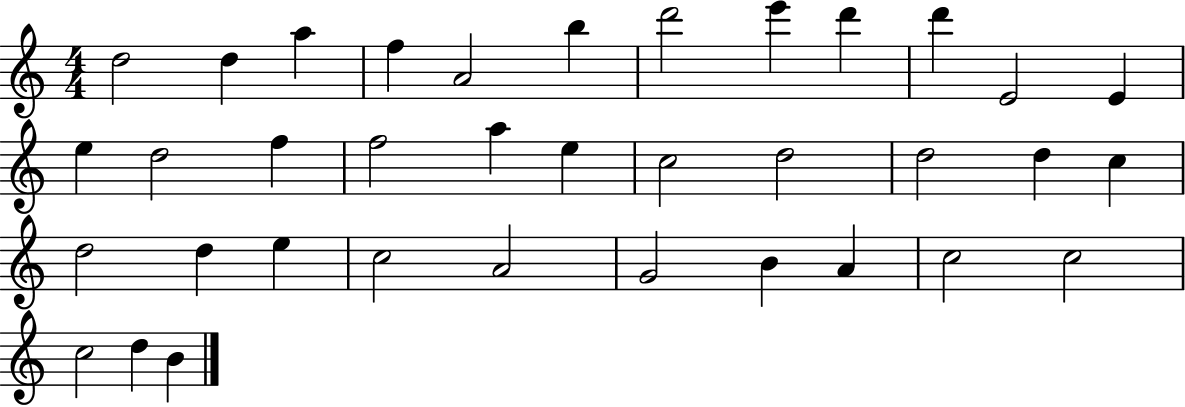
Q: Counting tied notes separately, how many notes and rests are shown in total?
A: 36